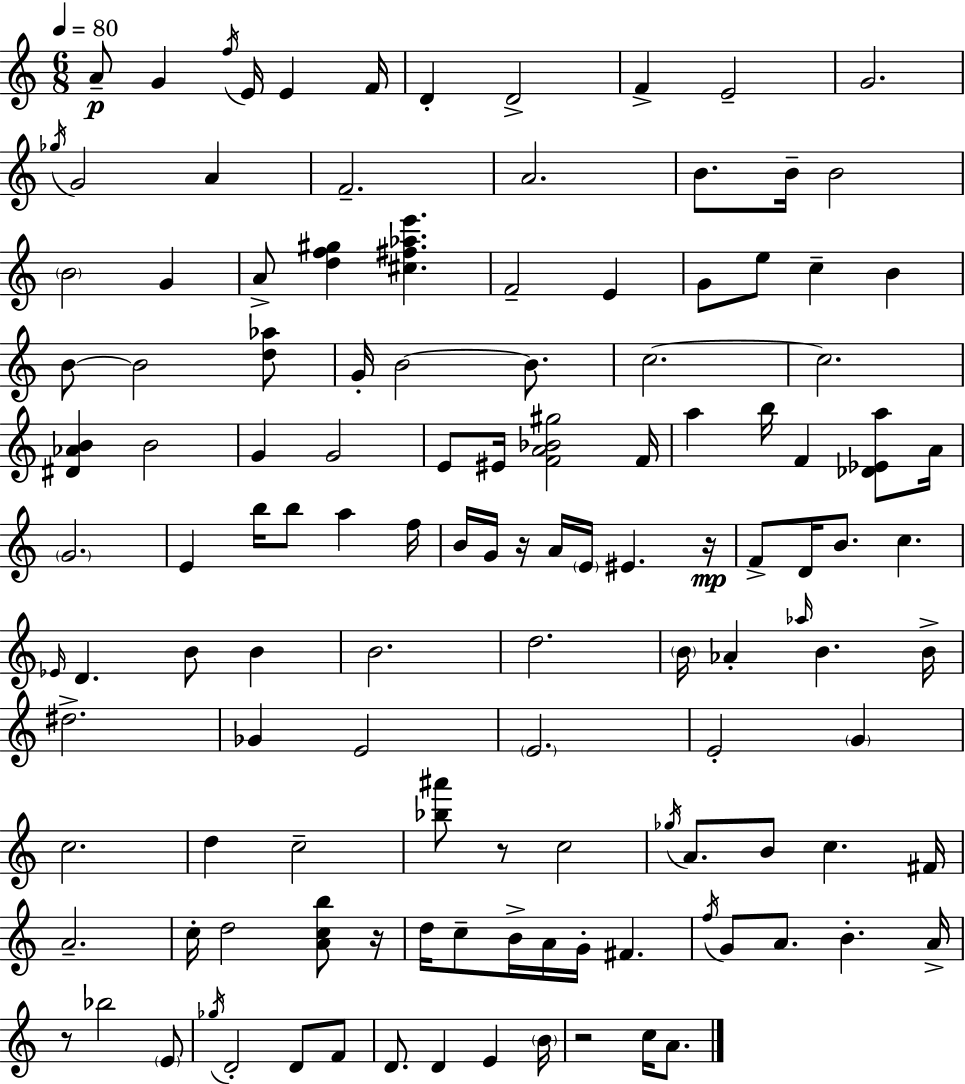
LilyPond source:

{
  \clef treble
  \numericTimeSignature
  \time 6/8
  \key a \minor
  \tempo 4 = 80
  a'8--\p g'4 \acciaccatura { f''16 } e'16 e'4 f'16 | d'4-. d'2-> | f'4-> e'2-- | g'2. | \break \acciaccatura { ges''16 } g'2 a'4 | f'2.-- | a'2. | b'8. b'16-- b'2 | \break \parenthesize b'2 g'4 | a'8-> <d'' f'' gis''>4 <cis'' fis'' aes'' e'''>4. | f'2-- e'4 | g'8 e''8 c''4-- b'4 | \break b'8~ b'2 <d'' aes''>8 | g'16-. b'2~ b'8. | c''2.~ | c''2. | \break <dis' aes' b'>4 b'2 | g'4 g'2 | e'8 eis'16 <f' a' bes' gis''>2 f'16 | a''4 b''16 f'4 <des' ees' a''>8 a'16 | \break \parenthesize g'2. | e'4 b''16 b''8 a''4 f''16 | b'16 g'16 r16 a'16 \parenthesize e'16 eis'4. r16\mp | f'8-> d'16 b'8. c''4. | \break \grace { ees'16 } d'4. b'8 b'4 | b'2. | d''2. | \parenthesize b'16 aes'4-. \grace { aes''16 } b'4. b'16-> | \break dis''2.-> | ges'4 e'2 | \parenthesize e'2. | e'2-. \parenthesize g'4 | \break c''2. | d''4 c''2-- | <bes'' ais'''>8 r8 c''2 | \acciaccatura { ges''16 } a'8. b'8 c''4. fis'16 | \break a'2.-- | c''16-. d''2 <a' c'' b''>8 r16 | d''16 c''8-- b'16-> a'16 g'16-. fis'4. | \acciaccatura { f''16 } g'8 a'8. b'4.-. a'16-> | \break r8 bes''2 \parenthesize e'8 | \acciaccatura { ges''16 } d'2-. d'8 f'8 | d'8. d'4 e'4 \parenthesize b'16 | r2 c''16 a'8. | \break \bar "|."
}